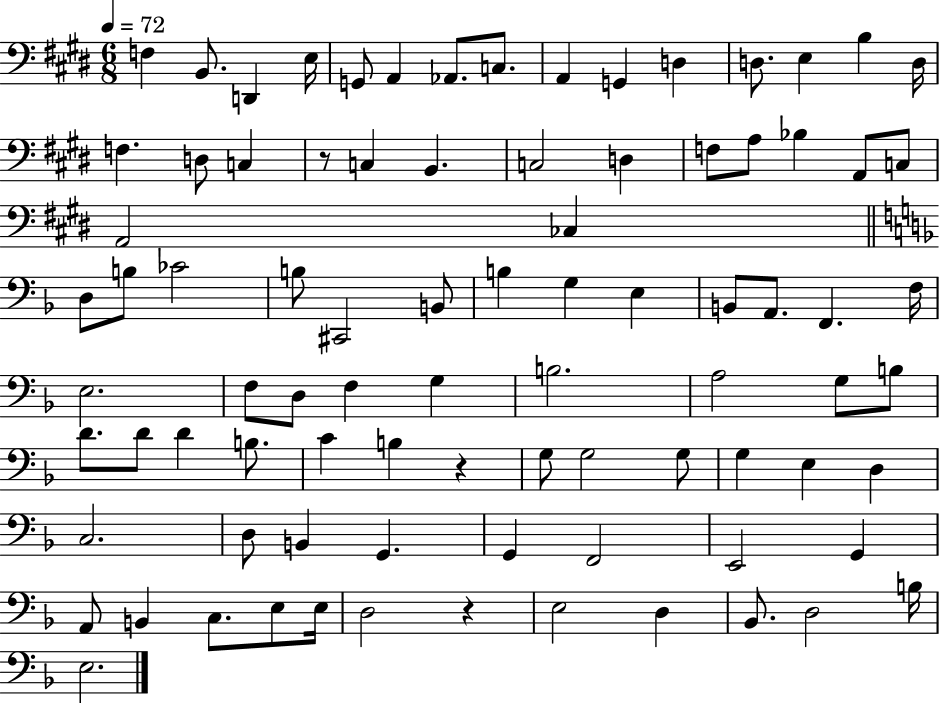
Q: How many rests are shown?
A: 3